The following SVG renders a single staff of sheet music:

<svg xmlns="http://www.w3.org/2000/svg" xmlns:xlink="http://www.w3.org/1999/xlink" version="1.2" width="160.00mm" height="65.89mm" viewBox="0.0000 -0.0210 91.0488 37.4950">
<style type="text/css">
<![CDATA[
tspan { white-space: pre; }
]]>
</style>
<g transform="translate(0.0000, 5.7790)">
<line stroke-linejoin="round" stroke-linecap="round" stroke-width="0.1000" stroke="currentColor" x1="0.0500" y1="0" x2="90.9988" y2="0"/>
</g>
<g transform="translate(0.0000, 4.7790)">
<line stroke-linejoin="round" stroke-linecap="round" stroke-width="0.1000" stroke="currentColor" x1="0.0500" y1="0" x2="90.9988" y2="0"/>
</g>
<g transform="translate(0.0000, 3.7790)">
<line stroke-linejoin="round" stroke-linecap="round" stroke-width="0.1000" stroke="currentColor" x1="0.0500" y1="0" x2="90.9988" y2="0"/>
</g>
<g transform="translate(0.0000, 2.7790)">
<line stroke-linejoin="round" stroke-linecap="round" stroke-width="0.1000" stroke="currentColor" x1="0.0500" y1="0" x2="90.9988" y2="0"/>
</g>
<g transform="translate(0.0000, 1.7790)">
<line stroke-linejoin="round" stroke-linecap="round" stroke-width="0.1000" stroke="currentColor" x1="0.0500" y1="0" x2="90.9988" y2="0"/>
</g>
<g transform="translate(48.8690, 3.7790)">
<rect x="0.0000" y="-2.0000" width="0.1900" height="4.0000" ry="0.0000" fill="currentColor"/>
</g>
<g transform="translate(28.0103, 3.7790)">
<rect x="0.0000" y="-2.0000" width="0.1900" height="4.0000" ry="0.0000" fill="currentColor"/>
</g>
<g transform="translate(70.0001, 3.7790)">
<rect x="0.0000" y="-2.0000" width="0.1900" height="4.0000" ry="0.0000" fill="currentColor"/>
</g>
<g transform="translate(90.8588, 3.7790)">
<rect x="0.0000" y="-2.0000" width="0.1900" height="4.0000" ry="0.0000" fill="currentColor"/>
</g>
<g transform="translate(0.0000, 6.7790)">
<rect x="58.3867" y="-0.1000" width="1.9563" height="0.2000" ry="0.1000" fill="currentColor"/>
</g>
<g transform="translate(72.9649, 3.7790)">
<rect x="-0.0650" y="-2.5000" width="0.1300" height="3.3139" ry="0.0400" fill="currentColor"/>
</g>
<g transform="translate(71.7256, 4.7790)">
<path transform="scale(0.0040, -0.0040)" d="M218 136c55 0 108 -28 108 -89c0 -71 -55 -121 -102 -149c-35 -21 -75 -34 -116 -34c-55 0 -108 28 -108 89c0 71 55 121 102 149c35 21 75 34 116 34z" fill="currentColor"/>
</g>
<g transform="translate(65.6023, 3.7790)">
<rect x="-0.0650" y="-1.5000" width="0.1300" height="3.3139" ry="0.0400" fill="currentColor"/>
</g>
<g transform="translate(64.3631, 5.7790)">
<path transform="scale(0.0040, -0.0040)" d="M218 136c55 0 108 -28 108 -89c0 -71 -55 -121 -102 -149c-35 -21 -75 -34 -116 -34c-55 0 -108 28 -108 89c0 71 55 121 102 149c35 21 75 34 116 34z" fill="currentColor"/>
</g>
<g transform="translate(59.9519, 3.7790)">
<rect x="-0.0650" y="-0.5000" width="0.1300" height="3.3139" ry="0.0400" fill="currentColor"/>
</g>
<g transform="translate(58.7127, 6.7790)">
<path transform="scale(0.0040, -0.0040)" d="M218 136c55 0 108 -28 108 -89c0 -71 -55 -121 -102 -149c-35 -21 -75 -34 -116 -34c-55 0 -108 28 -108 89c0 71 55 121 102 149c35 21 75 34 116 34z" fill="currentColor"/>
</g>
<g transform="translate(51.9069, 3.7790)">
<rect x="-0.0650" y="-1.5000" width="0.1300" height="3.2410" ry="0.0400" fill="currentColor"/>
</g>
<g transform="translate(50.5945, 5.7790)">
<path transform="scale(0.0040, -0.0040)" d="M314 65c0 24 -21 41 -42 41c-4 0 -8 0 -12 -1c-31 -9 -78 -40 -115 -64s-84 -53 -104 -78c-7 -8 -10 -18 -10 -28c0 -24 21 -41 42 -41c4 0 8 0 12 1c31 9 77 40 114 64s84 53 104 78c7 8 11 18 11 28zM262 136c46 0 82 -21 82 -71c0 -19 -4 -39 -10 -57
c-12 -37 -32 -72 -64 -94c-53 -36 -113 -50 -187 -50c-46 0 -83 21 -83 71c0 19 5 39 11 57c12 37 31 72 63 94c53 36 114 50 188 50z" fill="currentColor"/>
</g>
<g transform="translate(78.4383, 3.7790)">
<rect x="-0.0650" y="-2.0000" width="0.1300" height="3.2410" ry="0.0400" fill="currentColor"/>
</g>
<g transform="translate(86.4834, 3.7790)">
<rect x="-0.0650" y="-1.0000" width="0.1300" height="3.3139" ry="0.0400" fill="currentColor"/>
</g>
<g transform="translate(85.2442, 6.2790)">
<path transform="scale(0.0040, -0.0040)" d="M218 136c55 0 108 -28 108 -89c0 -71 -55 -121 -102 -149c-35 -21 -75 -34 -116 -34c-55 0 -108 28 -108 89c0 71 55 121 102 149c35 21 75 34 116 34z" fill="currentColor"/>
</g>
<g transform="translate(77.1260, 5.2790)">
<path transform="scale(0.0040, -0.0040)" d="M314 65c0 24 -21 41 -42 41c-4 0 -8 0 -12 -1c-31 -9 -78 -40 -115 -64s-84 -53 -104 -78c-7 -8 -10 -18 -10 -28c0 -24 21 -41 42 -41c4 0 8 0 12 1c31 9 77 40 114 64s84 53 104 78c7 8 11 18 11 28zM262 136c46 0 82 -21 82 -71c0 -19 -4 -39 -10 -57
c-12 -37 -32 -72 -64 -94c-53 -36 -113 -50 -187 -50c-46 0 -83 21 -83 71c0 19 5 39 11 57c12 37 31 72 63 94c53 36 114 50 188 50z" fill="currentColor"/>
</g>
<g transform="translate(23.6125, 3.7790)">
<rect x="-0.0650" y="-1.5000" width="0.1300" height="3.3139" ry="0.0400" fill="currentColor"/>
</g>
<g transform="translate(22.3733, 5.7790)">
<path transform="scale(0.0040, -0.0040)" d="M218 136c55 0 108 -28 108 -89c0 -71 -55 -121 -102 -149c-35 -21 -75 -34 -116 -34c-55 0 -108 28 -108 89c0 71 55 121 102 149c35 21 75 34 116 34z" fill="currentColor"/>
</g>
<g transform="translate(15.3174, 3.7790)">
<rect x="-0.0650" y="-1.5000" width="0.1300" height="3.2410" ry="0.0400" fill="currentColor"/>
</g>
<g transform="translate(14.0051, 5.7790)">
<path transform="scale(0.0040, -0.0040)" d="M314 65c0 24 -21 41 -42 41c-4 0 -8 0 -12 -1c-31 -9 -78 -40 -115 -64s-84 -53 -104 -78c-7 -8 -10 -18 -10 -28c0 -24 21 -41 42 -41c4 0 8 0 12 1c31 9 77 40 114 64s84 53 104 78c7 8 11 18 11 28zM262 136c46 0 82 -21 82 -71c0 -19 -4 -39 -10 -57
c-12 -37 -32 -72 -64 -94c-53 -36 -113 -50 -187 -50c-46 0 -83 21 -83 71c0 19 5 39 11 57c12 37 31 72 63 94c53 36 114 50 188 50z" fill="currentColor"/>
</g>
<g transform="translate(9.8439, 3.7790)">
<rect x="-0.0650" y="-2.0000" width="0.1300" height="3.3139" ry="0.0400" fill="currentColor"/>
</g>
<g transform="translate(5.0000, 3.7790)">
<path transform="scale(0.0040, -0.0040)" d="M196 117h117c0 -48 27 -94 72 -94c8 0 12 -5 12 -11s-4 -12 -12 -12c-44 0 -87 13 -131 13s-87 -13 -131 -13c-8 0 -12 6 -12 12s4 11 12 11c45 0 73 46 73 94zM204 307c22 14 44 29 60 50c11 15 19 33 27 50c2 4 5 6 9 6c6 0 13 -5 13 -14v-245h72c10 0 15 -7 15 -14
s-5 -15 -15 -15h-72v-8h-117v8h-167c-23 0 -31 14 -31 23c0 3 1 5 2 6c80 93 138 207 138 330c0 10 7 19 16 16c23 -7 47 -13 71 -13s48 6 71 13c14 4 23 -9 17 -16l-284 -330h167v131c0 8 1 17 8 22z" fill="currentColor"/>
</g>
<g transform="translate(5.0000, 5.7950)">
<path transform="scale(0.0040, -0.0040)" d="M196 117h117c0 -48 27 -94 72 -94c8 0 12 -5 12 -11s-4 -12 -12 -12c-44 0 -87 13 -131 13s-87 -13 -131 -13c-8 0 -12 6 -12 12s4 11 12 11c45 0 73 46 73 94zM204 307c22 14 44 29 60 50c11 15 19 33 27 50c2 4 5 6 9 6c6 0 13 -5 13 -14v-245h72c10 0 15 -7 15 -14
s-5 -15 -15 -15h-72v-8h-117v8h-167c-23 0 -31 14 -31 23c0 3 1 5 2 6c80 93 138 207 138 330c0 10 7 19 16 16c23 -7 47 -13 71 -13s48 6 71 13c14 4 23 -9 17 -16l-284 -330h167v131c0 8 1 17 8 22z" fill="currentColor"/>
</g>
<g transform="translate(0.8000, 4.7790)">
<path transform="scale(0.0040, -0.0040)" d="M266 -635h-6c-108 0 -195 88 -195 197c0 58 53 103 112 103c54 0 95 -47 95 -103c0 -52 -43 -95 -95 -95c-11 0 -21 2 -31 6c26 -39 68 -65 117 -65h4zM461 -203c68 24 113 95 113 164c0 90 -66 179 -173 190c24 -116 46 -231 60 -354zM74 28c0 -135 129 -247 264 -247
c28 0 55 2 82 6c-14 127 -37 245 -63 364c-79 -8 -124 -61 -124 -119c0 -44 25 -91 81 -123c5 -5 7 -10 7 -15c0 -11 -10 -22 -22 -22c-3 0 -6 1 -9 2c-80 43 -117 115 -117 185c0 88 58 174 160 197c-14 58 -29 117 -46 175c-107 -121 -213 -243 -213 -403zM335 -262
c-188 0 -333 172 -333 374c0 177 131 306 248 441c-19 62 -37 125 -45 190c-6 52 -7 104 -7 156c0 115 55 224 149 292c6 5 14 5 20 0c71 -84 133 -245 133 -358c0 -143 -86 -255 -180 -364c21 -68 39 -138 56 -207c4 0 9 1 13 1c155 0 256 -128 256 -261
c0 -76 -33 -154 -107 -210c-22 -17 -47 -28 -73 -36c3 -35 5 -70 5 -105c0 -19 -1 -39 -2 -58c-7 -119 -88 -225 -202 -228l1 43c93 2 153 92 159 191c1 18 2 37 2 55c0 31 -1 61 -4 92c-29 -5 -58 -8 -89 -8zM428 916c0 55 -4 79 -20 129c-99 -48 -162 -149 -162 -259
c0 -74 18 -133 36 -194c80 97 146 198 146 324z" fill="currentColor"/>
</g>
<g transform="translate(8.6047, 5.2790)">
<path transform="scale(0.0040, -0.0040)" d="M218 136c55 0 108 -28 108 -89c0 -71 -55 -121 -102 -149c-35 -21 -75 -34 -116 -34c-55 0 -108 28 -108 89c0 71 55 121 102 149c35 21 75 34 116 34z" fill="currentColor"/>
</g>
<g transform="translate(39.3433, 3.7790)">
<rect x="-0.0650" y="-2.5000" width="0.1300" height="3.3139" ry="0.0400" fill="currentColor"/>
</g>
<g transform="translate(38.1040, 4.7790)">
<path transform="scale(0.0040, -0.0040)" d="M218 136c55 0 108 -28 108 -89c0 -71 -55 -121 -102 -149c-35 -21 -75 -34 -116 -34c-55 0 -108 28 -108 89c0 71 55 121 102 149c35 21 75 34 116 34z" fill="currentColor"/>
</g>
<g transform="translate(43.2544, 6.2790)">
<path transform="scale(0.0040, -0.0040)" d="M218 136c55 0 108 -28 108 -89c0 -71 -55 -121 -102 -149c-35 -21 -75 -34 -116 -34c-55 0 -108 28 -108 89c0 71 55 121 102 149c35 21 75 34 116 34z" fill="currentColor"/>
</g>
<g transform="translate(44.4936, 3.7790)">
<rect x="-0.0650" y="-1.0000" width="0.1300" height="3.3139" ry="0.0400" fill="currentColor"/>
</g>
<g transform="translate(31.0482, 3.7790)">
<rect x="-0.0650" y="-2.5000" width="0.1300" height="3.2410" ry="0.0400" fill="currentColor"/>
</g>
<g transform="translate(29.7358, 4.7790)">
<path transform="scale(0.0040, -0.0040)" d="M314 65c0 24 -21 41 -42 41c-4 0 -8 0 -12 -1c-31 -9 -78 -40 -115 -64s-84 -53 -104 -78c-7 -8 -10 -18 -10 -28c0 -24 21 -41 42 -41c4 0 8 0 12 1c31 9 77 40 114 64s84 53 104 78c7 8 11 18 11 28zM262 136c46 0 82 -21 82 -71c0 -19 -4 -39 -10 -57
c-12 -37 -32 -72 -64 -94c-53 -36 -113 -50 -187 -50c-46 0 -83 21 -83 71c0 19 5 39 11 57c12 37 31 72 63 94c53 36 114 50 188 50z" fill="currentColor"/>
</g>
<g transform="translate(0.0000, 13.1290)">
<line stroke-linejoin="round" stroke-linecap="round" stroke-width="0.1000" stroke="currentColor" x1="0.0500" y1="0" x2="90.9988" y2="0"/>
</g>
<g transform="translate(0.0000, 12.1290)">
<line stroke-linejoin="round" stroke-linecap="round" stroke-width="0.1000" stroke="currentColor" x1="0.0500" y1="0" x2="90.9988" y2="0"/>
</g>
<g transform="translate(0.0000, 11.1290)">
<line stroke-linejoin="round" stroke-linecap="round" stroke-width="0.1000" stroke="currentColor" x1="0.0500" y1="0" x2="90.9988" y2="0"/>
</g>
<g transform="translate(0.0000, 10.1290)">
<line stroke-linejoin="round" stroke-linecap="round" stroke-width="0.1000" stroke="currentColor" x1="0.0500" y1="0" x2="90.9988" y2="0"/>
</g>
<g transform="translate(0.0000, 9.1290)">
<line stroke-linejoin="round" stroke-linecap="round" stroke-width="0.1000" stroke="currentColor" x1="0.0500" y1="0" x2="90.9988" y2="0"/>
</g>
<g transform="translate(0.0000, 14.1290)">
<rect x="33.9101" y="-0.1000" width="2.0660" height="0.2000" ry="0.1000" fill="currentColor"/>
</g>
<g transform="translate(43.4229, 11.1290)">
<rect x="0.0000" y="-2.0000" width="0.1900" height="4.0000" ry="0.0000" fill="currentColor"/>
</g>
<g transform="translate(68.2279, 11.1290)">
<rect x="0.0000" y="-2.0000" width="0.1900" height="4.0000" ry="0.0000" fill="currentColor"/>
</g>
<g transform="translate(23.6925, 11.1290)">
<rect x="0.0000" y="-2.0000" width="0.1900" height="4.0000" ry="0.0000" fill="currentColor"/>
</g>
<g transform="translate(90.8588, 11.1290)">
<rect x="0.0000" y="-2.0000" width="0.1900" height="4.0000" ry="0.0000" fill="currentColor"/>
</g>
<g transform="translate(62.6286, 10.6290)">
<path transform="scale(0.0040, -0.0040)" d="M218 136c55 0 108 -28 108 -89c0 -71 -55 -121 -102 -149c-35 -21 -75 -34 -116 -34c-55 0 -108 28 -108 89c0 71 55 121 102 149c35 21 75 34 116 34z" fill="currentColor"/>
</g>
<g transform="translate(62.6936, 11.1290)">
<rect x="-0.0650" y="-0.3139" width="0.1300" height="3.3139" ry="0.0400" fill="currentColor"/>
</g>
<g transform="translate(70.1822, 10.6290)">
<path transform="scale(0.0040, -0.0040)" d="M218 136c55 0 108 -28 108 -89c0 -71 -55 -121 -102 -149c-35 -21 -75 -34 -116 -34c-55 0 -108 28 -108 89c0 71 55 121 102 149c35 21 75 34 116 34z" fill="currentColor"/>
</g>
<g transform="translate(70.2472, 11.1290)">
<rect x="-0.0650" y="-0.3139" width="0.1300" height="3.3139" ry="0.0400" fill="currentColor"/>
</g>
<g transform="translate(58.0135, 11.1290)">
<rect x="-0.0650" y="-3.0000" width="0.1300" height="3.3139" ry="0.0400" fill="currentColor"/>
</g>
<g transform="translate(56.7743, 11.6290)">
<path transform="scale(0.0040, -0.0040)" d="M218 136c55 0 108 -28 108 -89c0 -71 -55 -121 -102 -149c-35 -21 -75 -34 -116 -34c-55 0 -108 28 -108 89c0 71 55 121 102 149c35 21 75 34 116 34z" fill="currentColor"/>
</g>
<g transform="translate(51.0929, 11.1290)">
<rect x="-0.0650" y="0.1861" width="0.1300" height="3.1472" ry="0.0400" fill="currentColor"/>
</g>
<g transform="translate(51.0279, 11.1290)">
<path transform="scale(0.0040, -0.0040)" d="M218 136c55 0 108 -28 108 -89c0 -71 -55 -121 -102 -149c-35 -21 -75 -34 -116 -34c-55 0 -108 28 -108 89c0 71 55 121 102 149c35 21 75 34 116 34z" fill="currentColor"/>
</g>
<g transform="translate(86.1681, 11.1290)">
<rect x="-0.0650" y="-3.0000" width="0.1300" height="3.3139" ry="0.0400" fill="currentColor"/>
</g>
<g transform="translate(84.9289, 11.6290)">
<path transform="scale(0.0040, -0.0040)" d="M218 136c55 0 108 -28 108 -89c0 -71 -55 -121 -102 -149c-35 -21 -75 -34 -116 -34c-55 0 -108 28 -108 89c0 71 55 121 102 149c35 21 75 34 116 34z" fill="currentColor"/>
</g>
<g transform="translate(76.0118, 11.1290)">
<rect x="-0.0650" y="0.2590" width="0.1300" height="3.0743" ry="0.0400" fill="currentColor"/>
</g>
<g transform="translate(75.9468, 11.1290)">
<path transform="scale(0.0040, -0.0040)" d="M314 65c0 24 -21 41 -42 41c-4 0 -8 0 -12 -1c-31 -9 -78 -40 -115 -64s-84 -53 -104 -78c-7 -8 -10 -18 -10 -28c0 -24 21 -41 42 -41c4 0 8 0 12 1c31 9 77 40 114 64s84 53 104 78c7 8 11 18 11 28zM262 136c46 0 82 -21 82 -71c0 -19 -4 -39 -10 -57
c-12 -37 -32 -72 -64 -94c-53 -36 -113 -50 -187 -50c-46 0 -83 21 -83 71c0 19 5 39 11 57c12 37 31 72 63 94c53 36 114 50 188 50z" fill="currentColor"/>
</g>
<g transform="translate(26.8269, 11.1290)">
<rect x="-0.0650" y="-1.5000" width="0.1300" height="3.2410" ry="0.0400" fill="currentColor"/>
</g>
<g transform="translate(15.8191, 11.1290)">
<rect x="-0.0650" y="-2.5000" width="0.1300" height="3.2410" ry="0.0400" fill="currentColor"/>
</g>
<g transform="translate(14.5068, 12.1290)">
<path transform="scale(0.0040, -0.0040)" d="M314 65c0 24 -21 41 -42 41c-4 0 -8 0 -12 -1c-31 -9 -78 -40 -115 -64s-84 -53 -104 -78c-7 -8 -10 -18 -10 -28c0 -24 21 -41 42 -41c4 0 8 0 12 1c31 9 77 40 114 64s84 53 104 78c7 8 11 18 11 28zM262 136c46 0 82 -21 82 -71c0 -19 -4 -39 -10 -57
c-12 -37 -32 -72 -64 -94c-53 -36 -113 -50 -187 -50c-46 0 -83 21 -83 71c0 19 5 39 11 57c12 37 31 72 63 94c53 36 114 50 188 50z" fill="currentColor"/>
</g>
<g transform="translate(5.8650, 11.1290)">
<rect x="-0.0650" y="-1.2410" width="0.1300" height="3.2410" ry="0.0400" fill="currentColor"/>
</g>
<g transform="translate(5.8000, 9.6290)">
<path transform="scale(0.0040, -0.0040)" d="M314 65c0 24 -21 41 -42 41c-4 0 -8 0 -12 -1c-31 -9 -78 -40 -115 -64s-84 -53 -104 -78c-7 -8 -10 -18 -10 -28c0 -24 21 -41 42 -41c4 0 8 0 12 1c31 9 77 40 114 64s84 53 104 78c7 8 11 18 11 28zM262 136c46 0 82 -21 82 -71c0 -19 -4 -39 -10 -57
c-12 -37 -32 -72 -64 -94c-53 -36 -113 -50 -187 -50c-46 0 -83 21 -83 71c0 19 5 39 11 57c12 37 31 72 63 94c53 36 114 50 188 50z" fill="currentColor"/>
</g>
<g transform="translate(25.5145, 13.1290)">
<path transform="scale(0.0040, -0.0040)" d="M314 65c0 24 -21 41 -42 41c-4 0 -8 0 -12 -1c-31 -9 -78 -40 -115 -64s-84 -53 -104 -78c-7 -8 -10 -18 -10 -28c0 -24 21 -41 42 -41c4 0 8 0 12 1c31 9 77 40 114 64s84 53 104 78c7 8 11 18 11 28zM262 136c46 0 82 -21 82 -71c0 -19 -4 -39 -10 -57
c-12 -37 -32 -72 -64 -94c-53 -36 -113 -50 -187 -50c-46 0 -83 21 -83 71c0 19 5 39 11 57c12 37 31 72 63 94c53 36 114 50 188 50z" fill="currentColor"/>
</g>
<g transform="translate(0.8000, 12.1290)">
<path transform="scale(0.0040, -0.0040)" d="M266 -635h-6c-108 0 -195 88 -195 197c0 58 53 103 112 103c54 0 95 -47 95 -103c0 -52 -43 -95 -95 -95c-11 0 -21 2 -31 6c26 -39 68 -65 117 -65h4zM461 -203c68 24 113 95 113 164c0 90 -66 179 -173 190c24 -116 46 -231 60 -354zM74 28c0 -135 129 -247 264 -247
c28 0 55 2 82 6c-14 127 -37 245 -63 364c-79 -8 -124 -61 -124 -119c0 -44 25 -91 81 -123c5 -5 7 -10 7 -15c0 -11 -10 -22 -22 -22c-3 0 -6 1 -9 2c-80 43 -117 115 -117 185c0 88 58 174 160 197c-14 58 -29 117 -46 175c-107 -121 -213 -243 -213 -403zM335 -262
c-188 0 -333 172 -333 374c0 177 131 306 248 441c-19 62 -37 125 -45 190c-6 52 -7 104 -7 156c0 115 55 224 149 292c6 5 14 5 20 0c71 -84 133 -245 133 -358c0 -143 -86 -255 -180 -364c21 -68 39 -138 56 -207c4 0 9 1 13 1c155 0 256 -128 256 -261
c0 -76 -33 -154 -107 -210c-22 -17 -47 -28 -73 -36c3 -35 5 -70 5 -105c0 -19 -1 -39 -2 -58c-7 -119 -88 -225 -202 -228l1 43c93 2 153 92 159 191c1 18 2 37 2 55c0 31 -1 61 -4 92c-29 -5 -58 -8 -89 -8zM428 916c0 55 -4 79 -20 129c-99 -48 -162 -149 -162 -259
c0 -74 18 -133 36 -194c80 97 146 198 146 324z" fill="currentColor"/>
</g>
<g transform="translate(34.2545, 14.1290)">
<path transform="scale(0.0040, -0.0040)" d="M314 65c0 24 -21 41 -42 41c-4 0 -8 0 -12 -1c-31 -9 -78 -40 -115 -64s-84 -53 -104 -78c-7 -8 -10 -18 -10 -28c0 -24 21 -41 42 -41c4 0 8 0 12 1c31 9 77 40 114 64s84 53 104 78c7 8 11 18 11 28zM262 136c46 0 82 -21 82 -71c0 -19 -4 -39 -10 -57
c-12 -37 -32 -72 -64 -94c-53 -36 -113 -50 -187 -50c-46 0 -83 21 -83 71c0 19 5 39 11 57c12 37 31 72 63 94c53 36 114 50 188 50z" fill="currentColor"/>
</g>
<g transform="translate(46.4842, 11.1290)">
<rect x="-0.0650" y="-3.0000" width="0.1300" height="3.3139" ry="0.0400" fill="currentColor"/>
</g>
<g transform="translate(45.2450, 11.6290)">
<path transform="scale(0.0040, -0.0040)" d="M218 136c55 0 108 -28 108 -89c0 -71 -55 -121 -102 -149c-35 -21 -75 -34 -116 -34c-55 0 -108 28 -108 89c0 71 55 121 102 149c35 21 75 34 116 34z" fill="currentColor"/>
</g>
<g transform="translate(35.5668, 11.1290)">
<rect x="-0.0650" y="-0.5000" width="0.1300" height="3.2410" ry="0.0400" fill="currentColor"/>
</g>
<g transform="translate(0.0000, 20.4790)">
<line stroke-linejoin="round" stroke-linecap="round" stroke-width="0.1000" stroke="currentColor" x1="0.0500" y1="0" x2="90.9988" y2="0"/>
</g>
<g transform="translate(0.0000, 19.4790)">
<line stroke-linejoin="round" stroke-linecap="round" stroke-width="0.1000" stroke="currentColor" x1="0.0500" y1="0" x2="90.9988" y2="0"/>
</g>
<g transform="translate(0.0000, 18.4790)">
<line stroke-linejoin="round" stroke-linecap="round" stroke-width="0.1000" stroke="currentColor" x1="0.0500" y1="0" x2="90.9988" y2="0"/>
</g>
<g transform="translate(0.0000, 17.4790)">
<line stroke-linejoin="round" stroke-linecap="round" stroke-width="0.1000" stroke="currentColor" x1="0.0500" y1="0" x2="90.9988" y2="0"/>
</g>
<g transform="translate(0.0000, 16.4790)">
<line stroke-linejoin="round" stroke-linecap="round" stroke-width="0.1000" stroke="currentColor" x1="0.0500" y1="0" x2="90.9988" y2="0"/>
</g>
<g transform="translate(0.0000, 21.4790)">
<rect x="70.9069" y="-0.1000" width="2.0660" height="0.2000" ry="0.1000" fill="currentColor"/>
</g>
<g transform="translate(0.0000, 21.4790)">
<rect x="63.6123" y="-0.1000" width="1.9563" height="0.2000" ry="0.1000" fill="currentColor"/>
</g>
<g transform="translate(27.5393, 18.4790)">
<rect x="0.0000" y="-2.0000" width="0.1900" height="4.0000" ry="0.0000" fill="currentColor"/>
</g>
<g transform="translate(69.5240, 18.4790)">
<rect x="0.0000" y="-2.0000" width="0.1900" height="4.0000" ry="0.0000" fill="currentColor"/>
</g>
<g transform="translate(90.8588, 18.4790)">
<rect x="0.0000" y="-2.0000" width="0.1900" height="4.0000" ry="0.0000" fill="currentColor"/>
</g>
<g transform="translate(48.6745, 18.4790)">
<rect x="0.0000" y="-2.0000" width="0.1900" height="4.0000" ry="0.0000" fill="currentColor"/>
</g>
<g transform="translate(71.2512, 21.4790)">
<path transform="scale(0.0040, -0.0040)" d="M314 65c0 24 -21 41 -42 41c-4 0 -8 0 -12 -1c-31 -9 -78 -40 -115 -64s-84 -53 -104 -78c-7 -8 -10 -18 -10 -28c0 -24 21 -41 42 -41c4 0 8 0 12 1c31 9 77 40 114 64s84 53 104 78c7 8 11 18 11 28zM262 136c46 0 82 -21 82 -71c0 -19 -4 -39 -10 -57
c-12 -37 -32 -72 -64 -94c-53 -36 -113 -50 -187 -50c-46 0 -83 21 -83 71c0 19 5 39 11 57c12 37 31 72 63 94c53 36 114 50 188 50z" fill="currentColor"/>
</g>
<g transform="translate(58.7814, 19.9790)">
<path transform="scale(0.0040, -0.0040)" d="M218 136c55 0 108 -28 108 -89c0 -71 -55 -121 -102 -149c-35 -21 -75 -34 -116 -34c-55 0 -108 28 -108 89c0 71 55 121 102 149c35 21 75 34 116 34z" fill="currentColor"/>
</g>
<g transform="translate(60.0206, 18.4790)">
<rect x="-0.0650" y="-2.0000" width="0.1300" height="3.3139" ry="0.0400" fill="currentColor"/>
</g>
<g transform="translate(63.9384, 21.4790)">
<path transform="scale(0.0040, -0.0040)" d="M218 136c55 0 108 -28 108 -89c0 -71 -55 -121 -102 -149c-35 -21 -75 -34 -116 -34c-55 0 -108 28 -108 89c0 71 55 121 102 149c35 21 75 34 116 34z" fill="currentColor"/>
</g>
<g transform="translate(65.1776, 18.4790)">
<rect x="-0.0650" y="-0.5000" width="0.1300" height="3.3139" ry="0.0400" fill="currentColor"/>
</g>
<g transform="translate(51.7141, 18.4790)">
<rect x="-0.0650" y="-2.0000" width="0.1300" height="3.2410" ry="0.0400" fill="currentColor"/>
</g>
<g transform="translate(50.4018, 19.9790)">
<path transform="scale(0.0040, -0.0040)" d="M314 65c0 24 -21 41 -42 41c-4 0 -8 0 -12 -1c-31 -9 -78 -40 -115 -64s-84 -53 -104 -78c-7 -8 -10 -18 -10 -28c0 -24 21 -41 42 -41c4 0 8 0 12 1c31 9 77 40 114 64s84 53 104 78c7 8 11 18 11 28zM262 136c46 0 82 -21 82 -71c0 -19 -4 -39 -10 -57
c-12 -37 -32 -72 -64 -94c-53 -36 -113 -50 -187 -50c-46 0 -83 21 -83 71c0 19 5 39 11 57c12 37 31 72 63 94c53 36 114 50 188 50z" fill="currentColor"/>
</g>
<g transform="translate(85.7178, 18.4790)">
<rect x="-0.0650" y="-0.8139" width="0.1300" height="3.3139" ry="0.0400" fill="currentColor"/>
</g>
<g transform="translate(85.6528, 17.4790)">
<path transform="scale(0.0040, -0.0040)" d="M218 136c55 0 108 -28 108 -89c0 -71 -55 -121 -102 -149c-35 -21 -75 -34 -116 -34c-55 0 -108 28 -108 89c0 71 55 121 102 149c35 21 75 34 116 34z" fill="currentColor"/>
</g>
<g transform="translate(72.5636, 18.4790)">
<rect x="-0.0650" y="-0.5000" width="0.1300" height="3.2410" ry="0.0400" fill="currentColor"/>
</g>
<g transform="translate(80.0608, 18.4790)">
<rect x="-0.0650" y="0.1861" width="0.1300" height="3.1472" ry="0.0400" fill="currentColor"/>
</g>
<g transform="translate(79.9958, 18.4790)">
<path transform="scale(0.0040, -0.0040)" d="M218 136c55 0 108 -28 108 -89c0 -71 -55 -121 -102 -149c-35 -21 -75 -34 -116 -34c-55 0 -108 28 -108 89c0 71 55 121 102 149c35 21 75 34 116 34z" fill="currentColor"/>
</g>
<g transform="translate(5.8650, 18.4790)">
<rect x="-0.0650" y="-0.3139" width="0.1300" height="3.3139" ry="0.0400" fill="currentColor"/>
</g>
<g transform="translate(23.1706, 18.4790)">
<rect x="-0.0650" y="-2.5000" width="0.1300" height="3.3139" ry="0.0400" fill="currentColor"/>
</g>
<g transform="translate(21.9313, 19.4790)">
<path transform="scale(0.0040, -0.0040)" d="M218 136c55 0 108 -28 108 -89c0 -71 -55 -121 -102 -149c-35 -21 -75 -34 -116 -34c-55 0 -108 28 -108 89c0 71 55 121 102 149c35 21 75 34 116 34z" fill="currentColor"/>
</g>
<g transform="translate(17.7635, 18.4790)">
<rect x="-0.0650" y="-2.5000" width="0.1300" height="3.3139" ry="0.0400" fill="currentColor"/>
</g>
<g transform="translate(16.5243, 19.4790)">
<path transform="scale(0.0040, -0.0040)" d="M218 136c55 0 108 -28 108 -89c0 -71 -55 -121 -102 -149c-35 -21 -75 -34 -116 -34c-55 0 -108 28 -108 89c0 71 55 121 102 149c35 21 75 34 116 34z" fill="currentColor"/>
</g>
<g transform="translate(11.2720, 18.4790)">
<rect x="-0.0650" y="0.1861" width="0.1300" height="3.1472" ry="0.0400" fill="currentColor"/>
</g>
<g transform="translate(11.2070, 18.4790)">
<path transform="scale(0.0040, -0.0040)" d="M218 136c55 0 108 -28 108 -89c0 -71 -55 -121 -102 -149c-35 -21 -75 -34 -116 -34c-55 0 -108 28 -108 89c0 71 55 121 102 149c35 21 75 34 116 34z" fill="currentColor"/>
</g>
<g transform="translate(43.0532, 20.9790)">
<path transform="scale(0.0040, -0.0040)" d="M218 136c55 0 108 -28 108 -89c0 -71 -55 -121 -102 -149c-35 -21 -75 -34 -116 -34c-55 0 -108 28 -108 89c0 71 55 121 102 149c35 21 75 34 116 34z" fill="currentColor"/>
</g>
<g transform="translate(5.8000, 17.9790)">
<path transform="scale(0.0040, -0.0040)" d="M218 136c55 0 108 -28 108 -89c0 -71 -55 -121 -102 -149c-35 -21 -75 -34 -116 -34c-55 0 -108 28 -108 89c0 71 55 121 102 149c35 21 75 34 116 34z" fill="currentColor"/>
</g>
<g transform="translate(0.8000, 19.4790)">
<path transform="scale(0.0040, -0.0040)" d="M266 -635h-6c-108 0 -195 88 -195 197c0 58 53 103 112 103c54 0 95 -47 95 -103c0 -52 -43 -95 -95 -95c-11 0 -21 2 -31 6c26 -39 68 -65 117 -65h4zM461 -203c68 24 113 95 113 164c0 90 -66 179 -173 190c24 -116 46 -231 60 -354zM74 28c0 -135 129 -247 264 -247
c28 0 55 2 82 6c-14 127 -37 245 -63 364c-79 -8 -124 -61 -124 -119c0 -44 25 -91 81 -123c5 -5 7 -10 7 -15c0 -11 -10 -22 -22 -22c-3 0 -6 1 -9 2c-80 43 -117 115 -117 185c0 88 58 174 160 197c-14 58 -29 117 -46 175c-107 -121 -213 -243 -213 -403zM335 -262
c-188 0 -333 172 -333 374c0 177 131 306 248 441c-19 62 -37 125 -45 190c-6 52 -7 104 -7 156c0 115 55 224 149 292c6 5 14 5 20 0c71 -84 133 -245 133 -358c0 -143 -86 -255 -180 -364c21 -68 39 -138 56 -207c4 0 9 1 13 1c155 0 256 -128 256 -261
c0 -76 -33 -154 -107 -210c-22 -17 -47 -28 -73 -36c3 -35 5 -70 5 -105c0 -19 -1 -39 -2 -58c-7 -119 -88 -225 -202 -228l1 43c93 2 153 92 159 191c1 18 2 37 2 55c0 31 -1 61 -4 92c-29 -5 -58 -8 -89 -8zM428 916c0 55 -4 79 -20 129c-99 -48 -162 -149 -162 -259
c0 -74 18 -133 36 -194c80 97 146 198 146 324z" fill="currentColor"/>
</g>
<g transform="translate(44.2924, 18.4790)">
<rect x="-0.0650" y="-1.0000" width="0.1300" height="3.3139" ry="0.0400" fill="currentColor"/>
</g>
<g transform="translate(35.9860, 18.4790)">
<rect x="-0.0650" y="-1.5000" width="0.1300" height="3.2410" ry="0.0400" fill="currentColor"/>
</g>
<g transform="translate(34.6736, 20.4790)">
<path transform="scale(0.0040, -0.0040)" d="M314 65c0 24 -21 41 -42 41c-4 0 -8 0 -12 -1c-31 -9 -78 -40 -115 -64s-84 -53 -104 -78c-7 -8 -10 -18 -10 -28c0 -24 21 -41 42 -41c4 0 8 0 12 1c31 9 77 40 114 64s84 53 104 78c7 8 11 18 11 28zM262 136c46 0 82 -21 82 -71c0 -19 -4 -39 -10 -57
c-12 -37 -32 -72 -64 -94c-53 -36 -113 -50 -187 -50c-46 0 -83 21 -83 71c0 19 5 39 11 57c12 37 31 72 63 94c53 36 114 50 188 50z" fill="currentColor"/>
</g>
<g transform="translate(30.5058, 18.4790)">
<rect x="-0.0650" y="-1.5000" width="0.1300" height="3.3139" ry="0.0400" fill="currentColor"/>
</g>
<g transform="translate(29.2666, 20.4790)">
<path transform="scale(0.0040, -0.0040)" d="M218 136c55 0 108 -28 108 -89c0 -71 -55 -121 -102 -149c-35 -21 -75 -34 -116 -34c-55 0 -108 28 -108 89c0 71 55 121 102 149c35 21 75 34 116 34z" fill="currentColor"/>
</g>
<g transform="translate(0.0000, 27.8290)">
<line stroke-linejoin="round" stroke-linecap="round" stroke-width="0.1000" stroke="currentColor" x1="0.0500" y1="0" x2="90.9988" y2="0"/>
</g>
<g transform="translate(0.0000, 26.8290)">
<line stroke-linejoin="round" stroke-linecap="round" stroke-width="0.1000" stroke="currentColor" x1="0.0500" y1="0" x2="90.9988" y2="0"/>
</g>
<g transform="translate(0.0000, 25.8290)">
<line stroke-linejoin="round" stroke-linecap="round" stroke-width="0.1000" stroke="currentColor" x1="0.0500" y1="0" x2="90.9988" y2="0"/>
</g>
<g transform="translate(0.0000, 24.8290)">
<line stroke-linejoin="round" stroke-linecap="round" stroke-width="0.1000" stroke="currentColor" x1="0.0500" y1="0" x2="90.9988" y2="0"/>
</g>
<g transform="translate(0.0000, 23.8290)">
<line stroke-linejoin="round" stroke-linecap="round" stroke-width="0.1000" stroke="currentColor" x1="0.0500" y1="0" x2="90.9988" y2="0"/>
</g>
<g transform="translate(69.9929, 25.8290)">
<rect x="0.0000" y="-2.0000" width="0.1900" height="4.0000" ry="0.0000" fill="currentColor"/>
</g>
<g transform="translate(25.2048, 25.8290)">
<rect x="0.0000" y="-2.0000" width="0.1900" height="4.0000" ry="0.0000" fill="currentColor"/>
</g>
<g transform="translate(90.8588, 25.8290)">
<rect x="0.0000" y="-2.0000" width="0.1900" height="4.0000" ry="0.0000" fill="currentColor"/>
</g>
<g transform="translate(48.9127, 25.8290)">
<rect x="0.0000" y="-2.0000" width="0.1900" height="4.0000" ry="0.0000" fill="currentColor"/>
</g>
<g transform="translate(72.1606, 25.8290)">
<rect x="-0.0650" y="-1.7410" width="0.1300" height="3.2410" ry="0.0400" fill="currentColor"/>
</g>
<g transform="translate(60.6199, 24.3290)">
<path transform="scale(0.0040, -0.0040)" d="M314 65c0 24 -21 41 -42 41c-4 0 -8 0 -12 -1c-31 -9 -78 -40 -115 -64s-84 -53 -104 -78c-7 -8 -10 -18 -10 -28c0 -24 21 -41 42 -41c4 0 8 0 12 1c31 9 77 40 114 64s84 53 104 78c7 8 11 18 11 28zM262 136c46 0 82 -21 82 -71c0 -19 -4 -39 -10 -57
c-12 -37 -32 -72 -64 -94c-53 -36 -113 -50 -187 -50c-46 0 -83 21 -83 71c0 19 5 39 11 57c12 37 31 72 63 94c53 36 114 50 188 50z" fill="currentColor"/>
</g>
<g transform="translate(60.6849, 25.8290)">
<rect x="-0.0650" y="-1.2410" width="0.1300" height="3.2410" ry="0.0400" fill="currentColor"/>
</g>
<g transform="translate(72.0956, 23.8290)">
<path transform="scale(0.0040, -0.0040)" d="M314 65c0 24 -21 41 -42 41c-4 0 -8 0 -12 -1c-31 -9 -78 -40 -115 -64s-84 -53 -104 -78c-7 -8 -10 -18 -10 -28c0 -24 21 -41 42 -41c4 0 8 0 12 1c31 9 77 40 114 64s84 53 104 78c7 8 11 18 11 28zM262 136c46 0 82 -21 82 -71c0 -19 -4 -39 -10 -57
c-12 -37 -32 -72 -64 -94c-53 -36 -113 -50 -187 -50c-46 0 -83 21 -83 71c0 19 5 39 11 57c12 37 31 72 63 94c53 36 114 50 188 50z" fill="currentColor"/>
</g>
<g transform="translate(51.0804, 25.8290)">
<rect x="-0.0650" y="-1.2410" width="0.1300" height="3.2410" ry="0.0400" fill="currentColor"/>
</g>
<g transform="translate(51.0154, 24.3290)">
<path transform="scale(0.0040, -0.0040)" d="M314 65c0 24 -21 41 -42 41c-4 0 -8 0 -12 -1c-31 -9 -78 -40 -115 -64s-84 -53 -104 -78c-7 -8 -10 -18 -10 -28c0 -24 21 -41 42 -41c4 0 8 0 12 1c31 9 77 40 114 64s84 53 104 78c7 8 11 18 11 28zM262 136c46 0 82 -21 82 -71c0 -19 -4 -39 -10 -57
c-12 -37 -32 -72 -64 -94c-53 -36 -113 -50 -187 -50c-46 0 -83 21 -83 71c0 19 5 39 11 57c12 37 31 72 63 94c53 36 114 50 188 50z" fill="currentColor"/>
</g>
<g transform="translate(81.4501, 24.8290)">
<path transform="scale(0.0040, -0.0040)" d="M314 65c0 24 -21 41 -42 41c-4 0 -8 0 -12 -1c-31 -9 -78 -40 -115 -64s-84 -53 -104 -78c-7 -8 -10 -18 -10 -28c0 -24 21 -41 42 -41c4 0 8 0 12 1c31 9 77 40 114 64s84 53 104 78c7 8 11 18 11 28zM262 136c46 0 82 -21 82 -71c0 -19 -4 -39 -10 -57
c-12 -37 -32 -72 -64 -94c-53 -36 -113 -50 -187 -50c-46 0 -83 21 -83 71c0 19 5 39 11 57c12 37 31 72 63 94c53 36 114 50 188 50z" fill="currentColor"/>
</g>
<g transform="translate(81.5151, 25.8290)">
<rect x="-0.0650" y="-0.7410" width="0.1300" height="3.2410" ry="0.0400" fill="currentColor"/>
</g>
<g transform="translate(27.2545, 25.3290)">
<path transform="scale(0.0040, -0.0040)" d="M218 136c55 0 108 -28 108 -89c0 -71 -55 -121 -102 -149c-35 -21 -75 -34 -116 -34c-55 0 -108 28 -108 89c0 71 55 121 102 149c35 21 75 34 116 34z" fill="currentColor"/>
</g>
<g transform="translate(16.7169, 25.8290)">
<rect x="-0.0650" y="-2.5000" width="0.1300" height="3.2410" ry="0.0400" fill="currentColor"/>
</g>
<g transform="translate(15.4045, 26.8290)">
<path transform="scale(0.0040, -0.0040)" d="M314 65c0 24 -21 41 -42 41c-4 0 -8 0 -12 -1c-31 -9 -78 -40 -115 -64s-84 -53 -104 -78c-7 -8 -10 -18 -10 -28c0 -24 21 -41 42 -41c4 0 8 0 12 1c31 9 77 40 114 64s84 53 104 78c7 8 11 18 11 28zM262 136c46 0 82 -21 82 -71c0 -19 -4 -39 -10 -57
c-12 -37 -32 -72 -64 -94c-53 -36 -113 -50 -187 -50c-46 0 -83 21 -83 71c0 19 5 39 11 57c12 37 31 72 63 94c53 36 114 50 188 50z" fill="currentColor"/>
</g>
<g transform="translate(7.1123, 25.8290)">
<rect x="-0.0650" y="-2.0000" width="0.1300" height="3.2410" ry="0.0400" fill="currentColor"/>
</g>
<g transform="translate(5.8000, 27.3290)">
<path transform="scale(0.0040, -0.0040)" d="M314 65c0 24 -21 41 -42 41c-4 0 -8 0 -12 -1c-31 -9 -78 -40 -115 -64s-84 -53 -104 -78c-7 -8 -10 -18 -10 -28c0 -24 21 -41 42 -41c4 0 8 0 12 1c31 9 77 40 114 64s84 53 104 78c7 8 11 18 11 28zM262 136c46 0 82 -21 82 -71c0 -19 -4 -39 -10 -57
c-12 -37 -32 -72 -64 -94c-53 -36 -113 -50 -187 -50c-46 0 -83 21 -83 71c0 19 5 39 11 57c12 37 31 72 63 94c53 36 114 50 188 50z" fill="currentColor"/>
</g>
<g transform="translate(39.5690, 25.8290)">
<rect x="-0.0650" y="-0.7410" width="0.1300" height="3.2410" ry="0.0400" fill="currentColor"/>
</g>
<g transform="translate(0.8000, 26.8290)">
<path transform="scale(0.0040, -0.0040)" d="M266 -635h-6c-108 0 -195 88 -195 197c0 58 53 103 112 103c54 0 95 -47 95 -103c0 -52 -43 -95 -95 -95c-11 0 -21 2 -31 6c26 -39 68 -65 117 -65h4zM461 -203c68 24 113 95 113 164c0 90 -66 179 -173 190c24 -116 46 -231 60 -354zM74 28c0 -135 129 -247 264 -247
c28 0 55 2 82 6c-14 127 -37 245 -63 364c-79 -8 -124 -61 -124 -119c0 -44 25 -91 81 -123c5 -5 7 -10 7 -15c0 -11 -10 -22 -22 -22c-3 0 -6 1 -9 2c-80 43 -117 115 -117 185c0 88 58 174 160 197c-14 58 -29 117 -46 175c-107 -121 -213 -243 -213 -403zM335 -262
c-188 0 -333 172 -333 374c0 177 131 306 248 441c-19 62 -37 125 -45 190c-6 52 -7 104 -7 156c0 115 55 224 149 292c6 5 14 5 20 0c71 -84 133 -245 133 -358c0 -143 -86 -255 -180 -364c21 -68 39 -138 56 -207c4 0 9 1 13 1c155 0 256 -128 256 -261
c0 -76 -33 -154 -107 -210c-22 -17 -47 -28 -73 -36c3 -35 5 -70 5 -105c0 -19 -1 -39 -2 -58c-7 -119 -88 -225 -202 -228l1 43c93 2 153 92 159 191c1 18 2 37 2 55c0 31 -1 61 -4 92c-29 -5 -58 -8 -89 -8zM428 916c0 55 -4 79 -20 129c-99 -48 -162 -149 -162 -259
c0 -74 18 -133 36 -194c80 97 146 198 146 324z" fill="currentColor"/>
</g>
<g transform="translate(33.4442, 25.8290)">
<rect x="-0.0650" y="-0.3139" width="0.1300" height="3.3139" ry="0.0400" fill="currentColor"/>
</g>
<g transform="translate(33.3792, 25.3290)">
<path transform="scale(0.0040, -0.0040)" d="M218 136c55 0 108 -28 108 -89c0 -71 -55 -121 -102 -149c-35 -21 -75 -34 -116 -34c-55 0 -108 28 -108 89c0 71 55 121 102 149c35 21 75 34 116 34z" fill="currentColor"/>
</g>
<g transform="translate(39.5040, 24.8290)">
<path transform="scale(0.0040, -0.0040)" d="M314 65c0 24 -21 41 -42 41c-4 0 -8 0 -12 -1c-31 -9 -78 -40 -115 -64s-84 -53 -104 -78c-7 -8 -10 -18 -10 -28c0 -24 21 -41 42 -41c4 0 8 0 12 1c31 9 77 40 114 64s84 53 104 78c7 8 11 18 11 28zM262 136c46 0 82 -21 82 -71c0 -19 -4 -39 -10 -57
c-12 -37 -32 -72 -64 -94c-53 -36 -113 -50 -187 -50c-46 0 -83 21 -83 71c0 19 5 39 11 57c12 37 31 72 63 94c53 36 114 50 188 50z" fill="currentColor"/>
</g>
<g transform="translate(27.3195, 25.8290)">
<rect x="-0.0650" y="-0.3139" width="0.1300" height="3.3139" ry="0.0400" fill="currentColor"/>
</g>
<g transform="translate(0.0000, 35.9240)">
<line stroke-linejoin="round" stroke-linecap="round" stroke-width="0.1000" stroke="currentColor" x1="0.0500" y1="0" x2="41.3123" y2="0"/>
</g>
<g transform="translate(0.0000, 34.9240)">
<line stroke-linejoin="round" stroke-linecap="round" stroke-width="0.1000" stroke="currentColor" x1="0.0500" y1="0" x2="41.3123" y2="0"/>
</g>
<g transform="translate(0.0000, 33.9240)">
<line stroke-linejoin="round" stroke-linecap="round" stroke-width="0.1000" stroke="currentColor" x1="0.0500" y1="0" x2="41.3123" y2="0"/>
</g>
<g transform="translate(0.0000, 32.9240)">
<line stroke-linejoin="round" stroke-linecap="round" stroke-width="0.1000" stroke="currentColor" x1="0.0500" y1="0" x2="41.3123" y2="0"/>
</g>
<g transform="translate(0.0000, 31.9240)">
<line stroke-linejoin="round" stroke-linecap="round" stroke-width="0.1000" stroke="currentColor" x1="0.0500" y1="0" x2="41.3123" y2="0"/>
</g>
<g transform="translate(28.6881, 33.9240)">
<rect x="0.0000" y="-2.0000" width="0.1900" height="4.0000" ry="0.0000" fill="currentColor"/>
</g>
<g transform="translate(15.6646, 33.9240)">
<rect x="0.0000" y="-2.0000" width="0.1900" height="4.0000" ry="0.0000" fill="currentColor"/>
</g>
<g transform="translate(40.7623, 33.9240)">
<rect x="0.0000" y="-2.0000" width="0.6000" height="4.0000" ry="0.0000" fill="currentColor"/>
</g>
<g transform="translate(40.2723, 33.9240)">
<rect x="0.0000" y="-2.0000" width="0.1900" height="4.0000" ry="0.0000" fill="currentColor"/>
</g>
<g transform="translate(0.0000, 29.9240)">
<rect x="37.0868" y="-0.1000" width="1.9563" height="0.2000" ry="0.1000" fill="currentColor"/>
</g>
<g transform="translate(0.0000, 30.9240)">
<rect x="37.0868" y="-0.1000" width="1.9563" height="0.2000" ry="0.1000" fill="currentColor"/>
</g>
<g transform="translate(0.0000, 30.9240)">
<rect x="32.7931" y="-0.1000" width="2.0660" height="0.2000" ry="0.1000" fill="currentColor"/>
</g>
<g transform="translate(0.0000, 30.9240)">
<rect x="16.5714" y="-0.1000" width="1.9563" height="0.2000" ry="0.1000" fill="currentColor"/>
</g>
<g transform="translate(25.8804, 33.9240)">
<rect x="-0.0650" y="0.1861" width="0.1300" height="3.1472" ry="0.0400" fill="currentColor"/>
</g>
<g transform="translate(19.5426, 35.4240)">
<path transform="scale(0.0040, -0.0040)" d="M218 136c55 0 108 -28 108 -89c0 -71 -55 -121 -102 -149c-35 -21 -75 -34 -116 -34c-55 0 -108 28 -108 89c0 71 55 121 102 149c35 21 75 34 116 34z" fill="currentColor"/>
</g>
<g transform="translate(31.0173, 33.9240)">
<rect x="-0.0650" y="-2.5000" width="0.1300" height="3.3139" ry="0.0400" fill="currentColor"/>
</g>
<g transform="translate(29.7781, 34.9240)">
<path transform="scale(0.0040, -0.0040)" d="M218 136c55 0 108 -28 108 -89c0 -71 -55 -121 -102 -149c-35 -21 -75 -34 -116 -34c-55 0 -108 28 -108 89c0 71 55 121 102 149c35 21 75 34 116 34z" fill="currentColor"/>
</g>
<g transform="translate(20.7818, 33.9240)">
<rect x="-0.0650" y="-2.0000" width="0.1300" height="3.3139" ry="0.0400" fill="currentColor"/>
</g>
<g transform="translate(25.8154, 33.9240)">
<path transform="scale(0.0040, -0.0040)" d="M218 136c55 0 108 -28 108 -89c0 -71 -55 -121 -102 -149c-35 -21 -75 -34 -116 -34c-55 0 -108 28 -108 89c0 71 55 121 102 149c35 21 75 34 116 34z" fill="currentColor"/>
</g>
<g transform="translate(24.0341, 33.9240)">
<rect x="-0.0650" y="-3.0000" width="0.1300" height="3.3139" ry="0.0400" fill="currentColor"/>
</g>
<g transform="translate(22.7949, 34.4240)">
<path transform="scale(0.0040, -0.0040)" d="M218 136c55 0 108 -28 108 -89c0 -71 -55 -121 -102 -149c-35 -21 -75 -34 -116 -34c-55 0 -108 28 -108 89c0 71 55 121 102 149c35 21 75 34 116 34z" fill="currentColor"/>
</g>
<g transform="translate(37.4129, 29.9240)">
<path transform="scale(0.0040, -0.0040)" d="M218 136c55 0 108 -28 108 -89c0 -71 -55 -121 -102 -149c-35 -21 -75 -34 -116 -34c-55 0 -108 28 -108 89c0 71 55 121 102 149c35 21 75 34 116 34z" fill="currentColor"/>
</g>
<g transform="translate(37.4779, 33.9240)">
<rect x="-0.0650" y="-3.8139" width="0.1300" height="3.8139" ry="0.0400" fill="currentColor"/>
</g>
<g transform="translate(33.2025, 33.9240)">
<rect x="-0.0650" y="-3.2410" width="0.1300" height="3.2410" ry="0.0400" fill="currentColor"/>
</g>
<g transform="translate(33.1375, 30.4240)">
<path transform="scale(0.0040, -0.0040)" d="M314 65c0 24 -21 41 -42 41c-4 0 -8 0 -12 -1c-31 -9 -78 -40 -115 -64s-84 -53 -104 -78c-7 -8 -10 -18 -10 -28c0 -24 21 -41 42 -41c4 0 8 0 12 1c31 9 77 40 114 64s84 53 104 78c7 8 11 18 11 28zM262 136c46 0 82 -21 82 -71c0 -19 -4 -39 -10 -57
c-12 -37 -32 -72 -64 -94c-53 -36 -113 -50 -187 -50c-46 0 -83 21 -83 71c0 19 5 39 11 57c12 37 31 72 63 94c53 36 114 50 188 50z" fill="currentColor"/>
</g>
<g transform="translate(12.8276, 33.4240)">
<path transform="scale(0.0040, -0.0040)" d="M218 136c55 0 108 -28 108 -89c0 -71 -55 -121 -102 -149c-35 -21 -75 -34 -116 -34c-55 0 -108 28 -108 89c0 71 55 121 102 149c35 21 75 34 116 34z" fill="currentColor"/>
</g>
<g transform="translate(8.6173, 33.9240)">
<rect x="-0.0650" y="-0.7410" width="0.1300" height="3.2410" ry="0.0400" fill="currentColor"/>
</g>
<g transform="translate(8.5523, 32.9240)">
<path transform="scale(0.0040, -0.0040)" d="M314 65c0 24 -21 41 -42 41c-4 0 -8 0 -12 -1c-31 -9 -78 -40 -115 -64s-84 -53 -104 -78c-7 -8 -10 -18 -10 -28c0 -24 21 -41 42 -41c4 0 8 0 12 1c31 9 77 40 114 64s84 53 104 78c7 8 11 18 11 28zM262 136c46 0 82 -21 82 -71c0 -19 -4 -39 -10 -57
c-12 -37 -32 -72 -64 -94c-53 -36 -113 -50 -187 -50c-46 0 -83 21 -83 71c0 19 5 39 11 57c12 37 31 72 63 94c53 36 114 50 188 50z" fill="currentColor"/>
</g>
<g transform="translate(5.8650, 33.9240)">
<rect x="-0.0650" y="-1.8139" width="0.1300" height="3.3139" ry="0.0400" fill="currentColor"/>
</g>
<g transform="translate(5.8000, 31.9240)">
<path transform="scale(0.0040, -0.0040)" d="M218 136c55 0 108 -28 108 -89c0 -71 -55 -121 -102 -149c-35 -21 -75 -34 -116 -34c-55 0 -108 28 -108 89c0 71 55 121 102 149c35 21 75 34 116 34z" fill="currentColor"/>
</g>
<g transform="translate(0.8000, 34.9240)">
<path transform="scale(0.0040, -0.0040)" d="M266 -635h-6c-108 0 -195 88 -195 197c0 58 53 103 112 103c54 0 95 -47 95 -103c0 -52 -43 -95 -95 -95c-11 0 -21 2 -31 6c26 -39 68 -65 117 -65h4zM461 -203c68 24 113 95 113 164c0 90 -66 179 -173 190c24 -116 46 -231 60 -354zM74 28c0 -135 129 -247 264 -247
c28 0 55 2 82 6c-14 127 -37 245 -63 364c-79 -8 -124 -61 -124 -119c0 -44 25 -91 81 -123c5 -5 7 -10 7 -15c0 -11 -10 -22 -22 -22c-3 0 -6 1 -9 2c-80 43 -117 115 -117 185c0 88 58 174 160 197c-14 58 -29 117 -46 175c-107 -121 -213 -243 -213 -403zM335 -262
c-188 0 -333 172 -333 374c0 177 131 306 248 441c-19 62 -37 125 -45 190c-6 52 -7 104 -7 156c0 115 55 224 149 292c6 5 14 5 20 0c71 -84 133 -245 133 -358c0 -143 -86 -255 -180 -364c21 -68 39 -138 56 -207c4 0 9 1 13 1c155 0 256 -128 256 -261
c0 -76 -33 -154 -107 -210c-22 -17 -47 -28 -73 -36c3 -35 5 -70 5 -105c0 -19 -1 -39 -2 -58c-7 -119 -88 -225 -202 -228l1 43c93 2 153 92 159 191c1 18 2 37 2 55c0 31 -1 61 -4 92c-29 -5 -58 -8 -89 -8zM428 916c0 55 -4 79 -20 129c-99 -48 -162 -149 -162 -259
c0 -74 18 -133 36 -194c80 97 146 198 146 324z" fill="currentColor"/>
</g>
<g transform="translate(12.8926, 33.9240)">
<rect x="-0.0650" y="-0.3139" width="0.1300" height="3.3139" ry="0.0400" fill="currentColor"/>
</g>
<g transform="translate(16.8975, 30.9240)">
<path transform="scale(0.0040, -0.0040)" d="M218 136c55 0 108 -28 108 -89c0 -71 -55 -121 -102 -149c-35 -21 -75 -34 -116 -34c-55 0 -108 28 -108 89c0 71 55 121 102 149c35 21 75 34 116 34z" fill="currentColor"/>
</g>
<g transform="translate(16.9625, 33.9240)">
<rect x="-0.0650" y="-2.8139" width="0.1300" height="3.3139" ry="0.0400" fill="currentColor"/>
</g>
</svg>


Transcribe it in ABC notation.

X:1
T:
M:4/4
L:1/8
K:C
F2 E4 E2 | G4 G2 D2 | E4 C2 E2 | G2 F4 D2 |
e4 G4 | E4 C4 | A2 B2 A2 c2 | c2 B4 A2 |
c2 B2 G2 G2 | E2 E4 D2 | F4 F2 C2 | C4 B2 d2 |
F4 G4 | c2 c2 d4 | e4 e4 | f4 d4 |
f2 d4 c2 | a2 F2 A2 B2 | G2 b4 c'2 |]